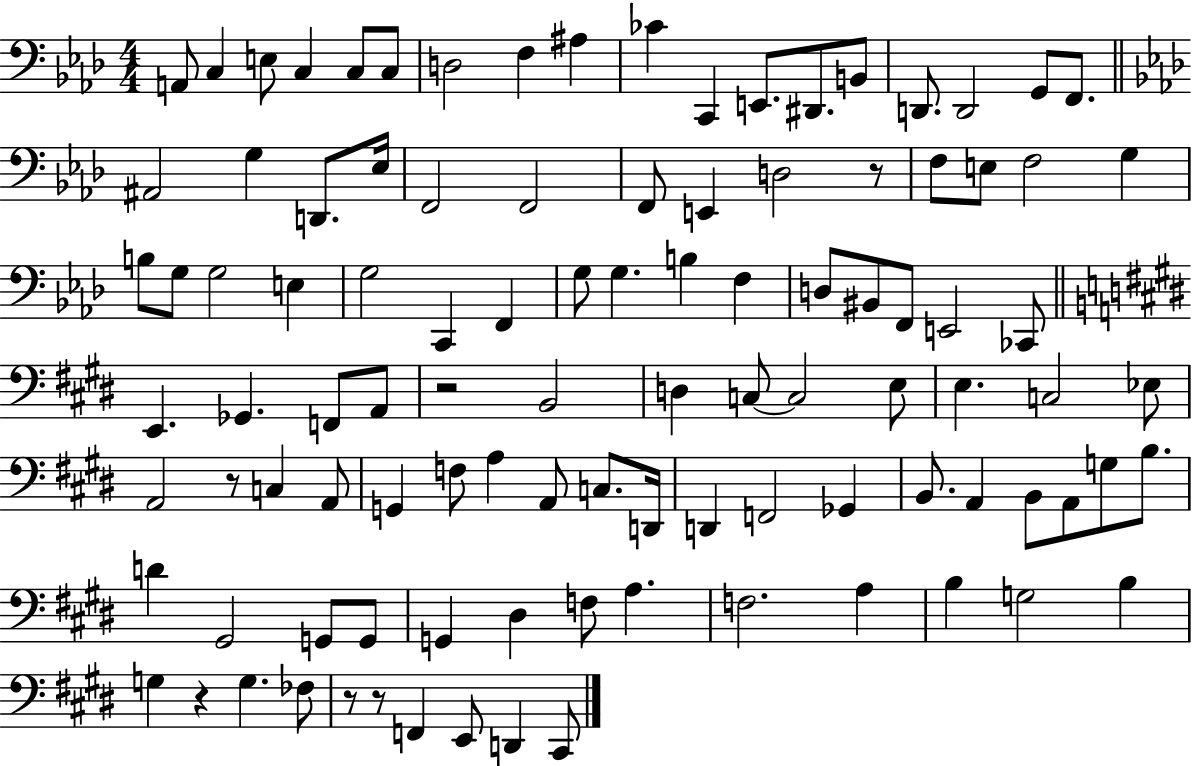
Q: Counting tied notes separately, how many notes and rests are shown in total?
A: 103